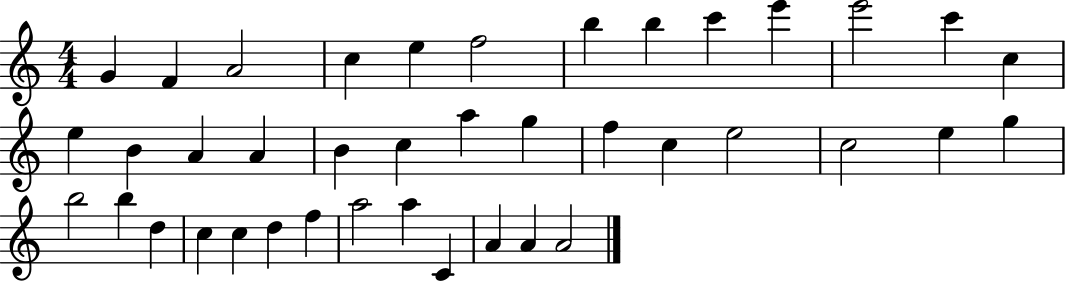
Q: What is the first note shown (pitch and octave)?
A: G4